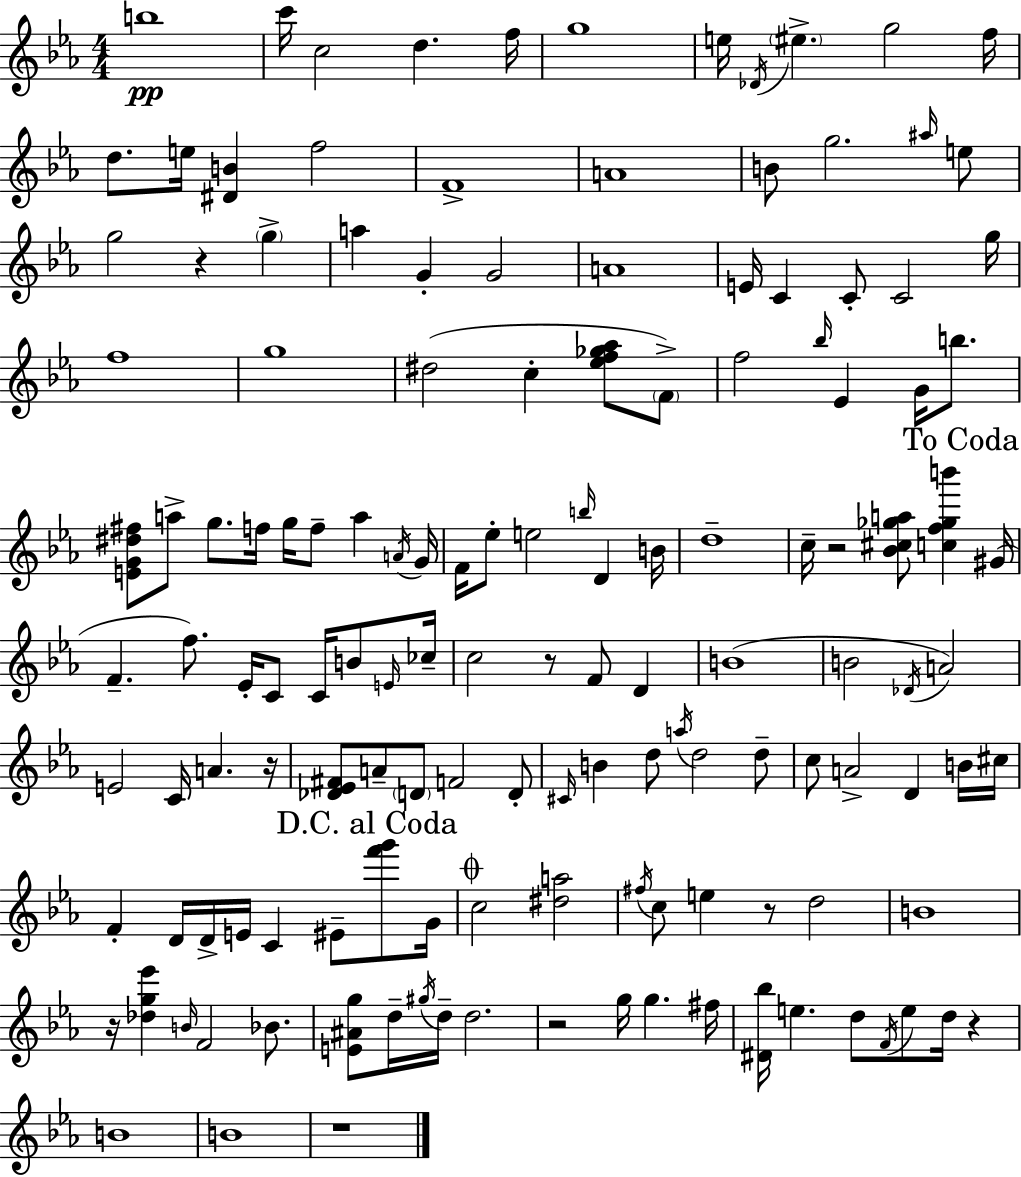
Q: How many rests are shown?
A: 9